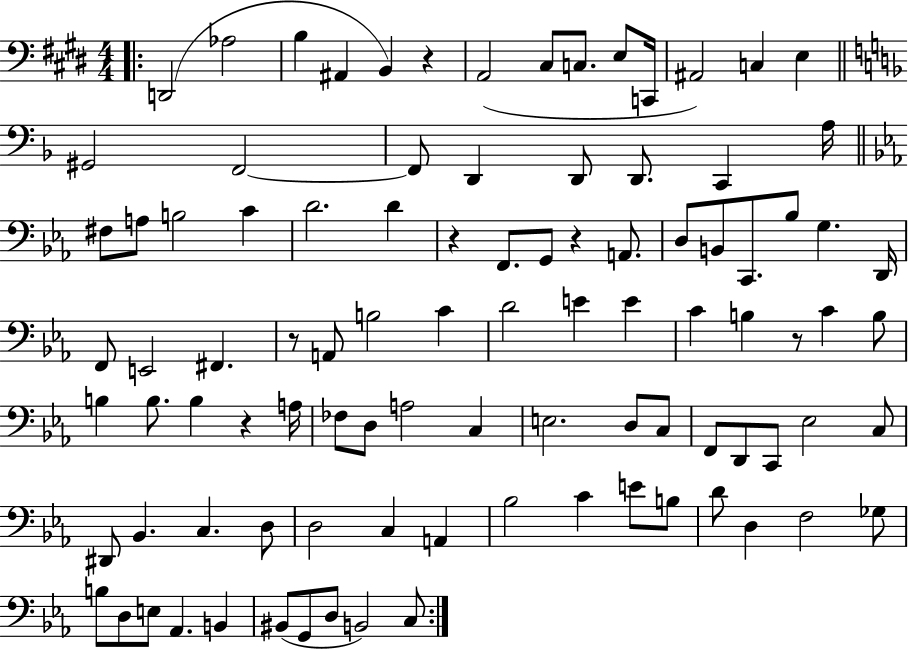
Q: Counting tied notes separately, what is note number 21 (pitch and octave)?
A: A3